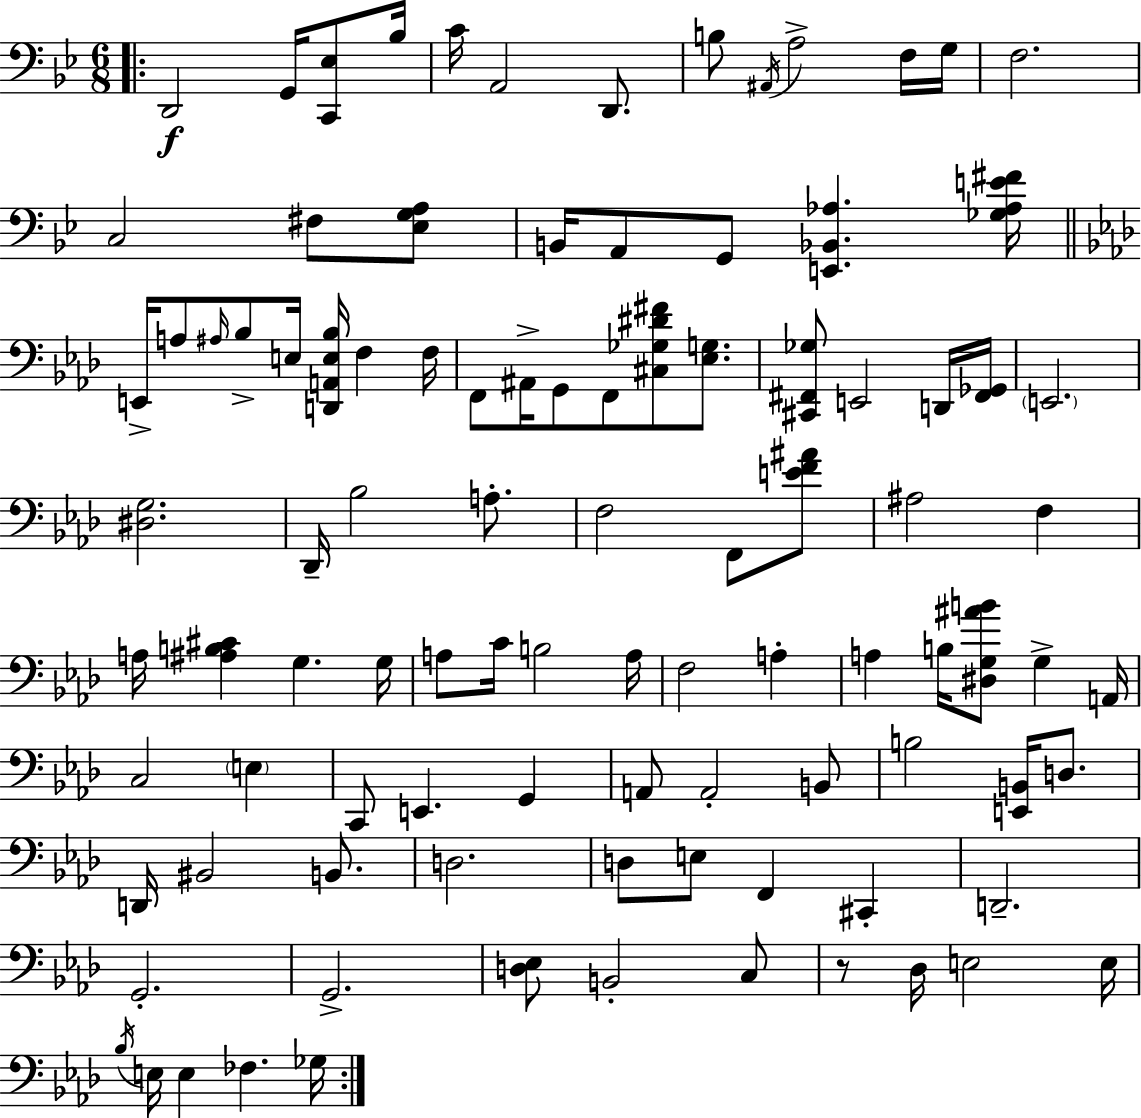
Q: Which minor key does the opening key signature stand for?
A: G minor